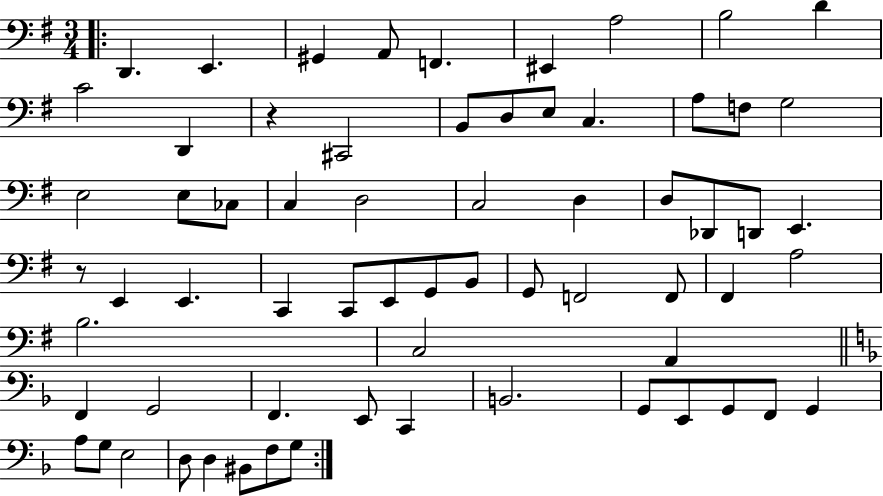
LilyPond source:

{
  \clef bass
  \numericTimeSignature
  \time 3/4
  \key g \major
  \repeat volta 2 { \bar ".|:" d,4. e,4. | gis,4 a,8 f,4. | eis,4 a2 | b2 d'4 | \break c'2 d,4 | r4 cis,2 | b,8 d8 e8 c4. | a8 f8 g2 | \break e2 e8 ces8 | c4 d2 | c2 d4 | d8 des,8 d,8 e,4. | \break r8 e,4 e,4. | c,4 c,8 e,8 g,8 b,8 | g,8 f,2 f,8 | fis,4 a2 | \break b2. | c2 a,4 | \bar "||" \break \key d \minor f,4 g,2 | f,4. e,8 c,4 | b,2. | g,8 e,8 g,8 f,8 g,4 | \break a8 g8 e2 | d8 d4 bis,8 f8 g8 | }
}